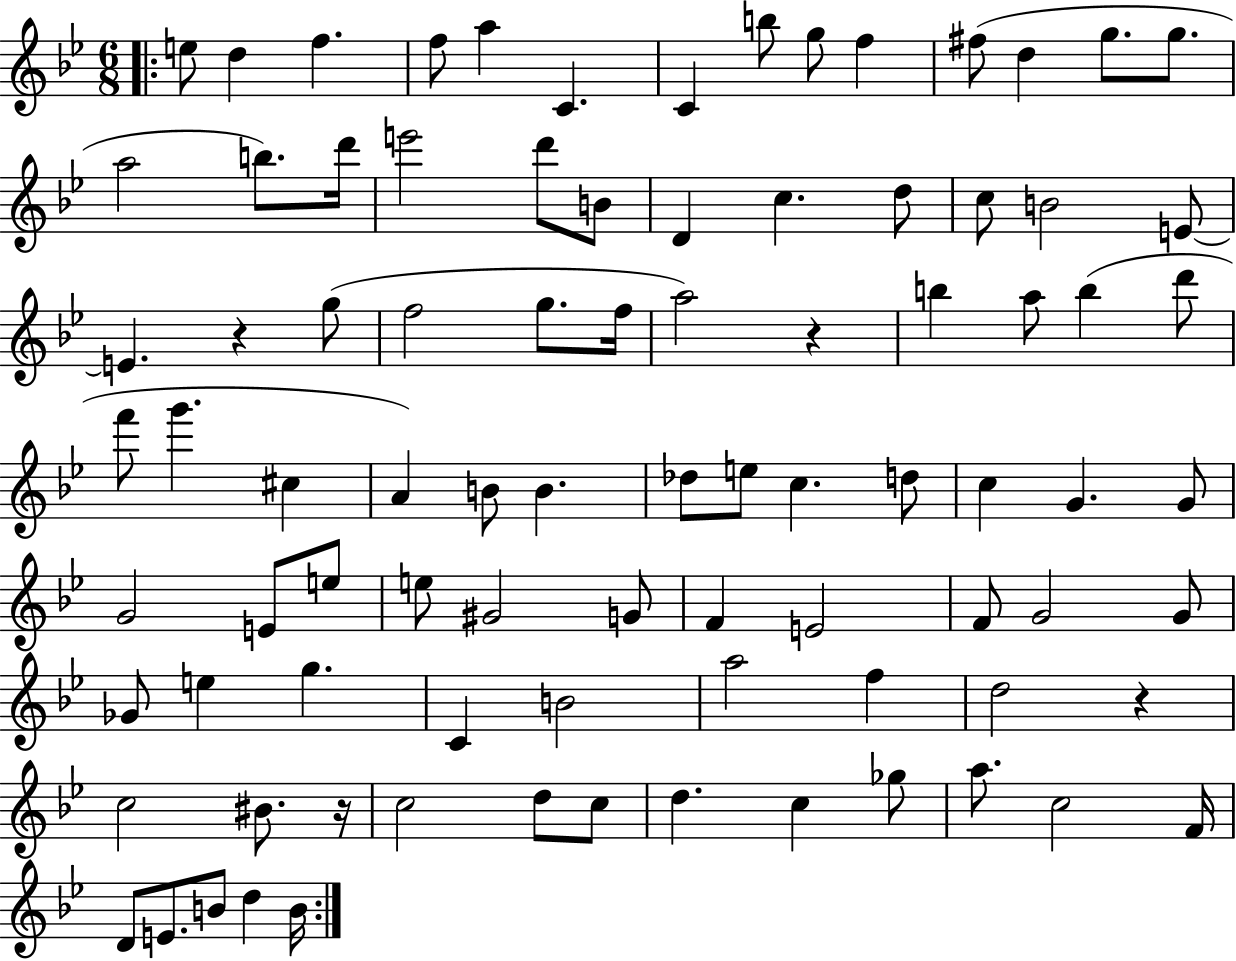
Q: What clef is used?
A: treble